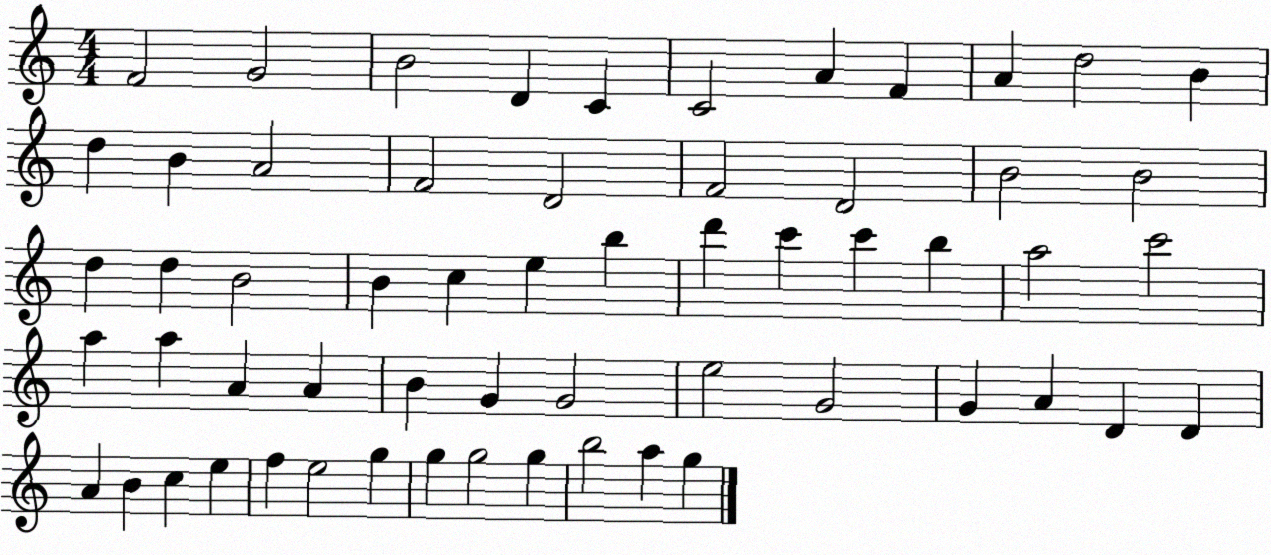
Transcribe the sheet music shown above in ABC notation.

X:1
T:
M:4/4
L:1/8
K:C
F4 G4 | B4 D2 C2 | C4 A2 F2 | A2 d4 B2 |
d2 B2 A4 | F4 D4 | F4 D4 | B4 B4 |
d2 d2 B4 | B2 c2 e2 b2 | d'2 c'2 c'2 b2 | a4 c'4 |
a2 a2 A2 A2 | B2 G2 G4 | e4 G4 | G2 A2 D2 D2 |
A2 B2 c2 e2 | f2 e4 g2 | g2 g4 g2 | b4 a2 g2 |]